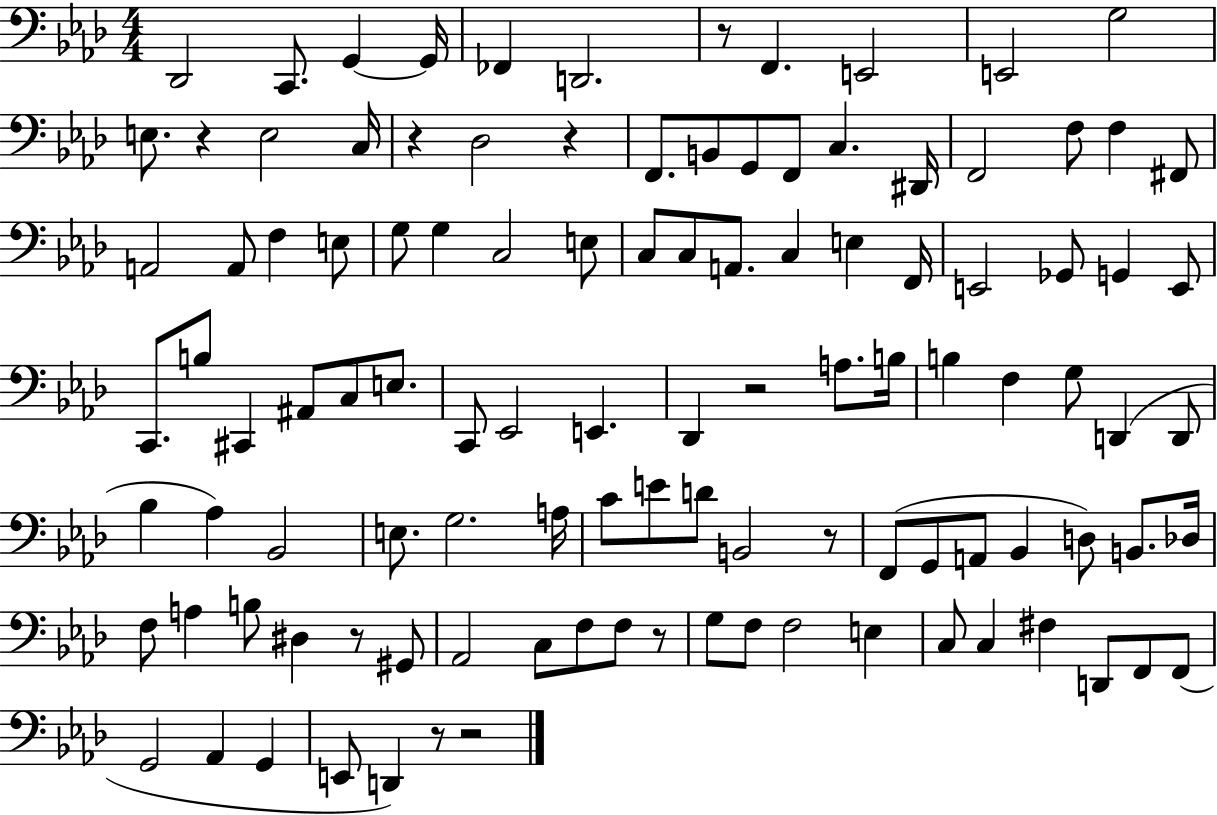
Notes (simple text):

Db2/h C2/e. G2/q G2/s Fb2/q D2/h. R/e F2/q. E2/h E2/h G3/h E3/e. R/q E3/h C3/s R/q Db3/h R/q F2/e. B2/e G2/e F2/e C3/q. D#2/s F2/h F3/e F3/q F#2/e A2/h A2/e F3/q E3/e G3/e G3/q C3/h E3/e C3/e C3/e A2/e. C3/q E3/q F2/s E2/h Gb2/e G2/q E2/e C2/e. B3/e C#2/q A#2/e C3/e E3/e. C2/e Eb2/h E2/q. Db2/q R/h A3/e. B3/s B3/q F3/q G3/e D2/q D2/e Bb3/q Ab3/q Bb2/h E3/e. G3/h. A3/s C4/e E4/e D4/e B2/h R/e F2/e G2/e A2/e Bb2/q D3/e B2/e. Db3/s F3/e A3/q B3/e D#3/q R/e G#2/e Ab2/h C3/e F3/e F3/e R/e G3/e F3/e F3/h E3/q C3/e C3/q F#3/q D2/e F2/e F2/e G2/h Ab2/q G2/q E2/e D2/q R/e R/h